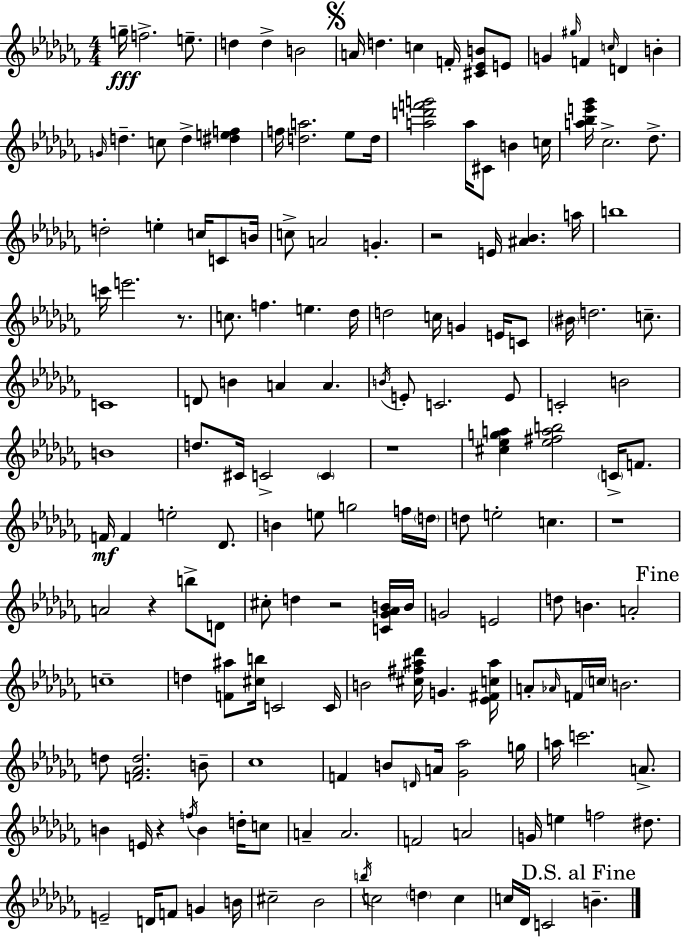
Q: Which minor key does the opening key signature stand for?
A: Ab minor